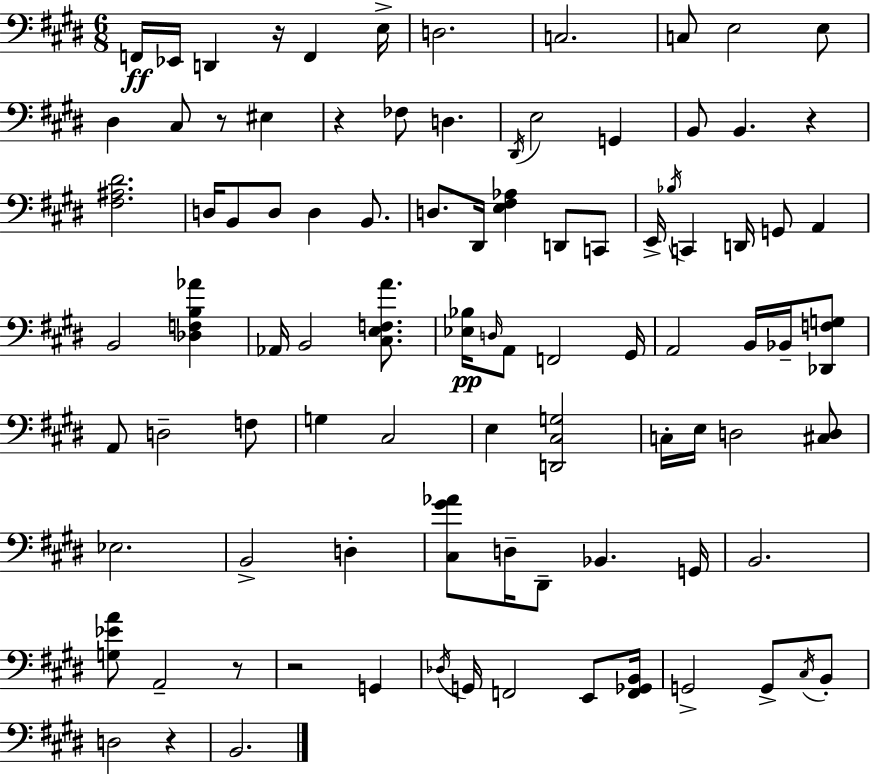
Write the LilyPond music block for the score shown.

{
  \clef bass
  \numericTimeSignature
  \time 6/8
  \key e \major
  f,16\ff ees,16 d,4 r16 f,4 e16-> | d2. | c2. | c8 e2 e8 | \break dis4 cis8 r8 eis4 | r4 fes8 d4. | \acciaccatura { dis,16 } e2 g,4 | b,8 b,4. r4 | \break <fis ais dis'>2. | d16 b,8 d8 d4 b,8. | d8. dis,16 <e fis aes>4 d,8 c,8 | e,16-> \acciaccatura { bes16 } c,4 d,16 g,8 a,4 | \break b,2 <des f b aes'>4 | aes,16 b,2 <cis e f a'>8. | <ees bes>16\pp \grace { d16 } a,8 f,2 gis,16 | a,2 b,16 bes,16-- <des, f g>8 | \break a,8 d2-- f8 | g4 cis2 | e4 <d, cis g>2 | c16-. e16 d2 <cis d>8 | \break ees2. | b,2-> d4-. | <cis gis' aes'>8 d16-- dis,8-- bes,4. g,16 | b,2. | \break <g ees' a'>8 a,2-- r8 | r2 g,4 | \acciaccatura { des16 } g,16 f,2 e,8 <f, ges, b,>16 | g,2-> g,8-> \acciaccatura { cis16 } b,8-. | \break d2 r4 | b,2. | \bar "|."
}